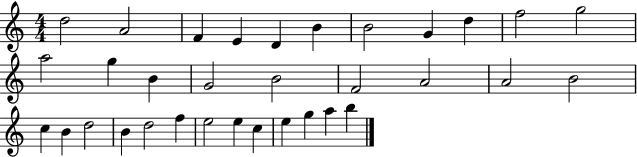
{
  \clef treble
  \numericTimeSignature
  \time 4/4
  \key c \major
  d''2 a'2 | f'4 e'4 d'4 b'4 | b'2 g'4 d''4 | f''2 g''2 | \break a''2 g''4 b'4 | g'2 b'2 | f'2 a'2 | a'2 b'2 | \break c''4 b'4 d''2 | b'4 d''2 f''4 | e''2 e''4 c''4 | e''4 g''4 a''4 b''4 | \break \bar "|."
}